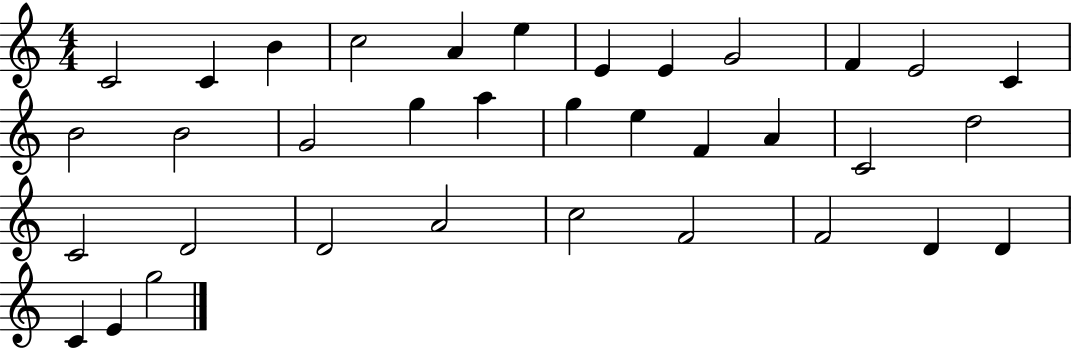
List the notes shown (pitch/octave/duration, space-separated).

C4/h C4/q B4/q C5/h A4/q E5/q E4/q E4/q G4/h F4/q E4/h C4/q B4/h B4/h G4/h G5/q A5/q G5/q E5/q F4/q A4/q C4/h D5/h C4/h D4/h D4/h A4/h C5/h F4/h F4/h D4/q D4/q C4/q E4/q G5/h